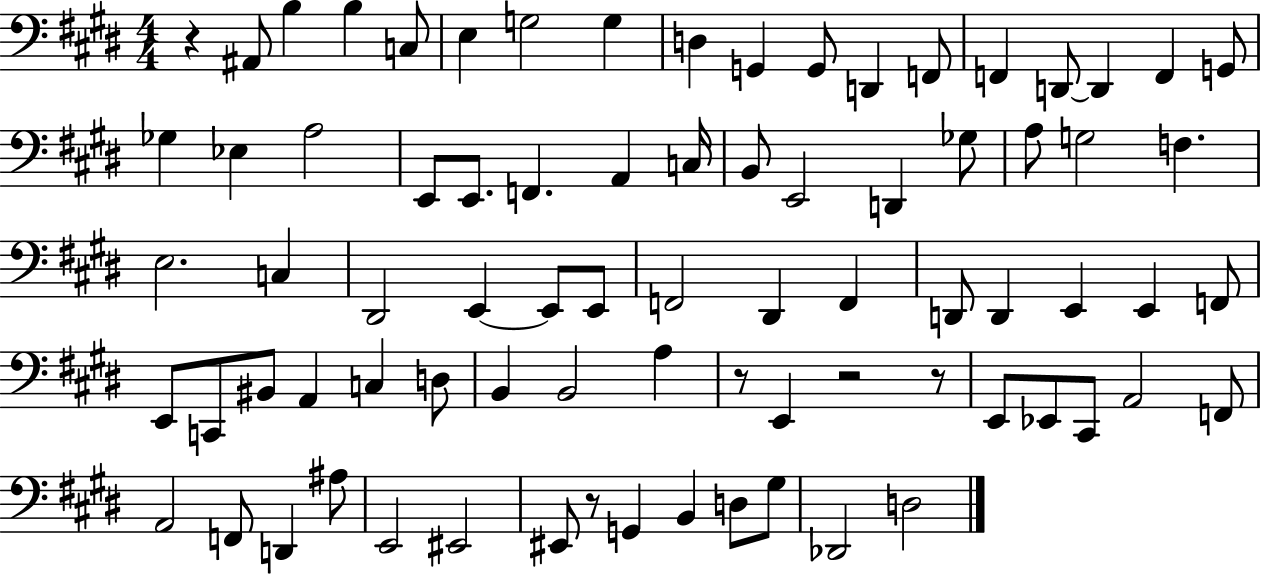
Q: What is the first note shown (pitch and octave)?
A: A#2